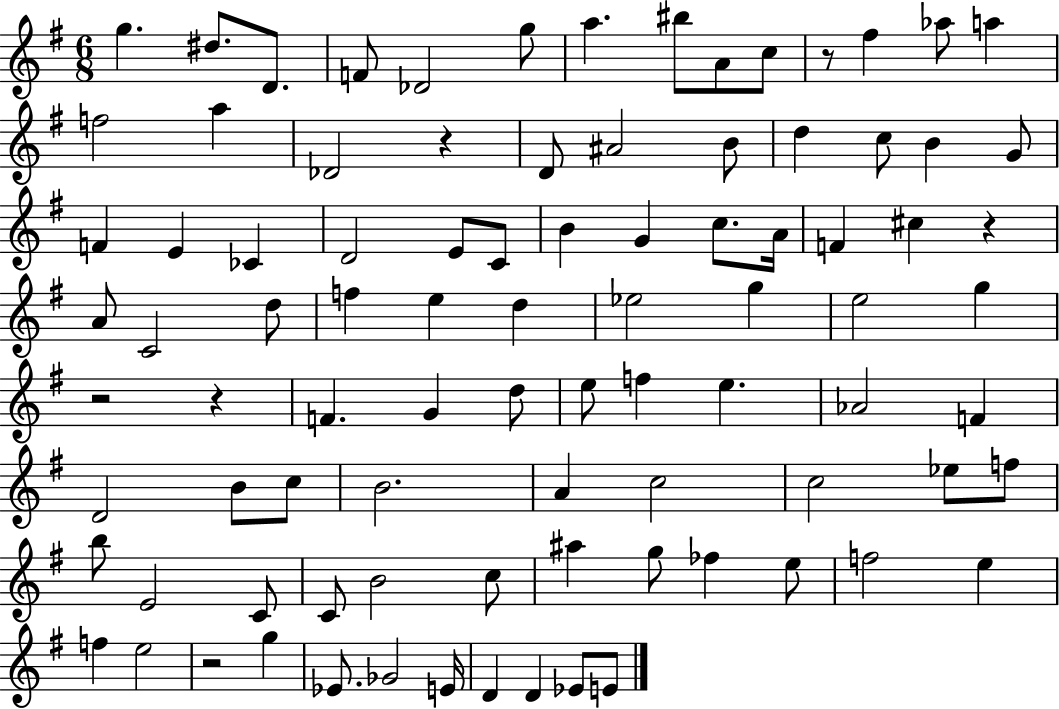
{
  \clef treble
  \numericTimeSignature
  \time 6/8
  \key g \major
  g''4. dis''8. d'8. | f'8 des'2 g''8 | a''4. bis''8 a'8 c''8 | r8 fis''4 aes''8 a''4 | \break f''2 a''4 | des'2 r4 | d'8 ais'2 b'8 | d''4 c''8 b'4 g'8 | \break f'4 e'4 ces'4 | d'2 e'8 c'8 | b'4 g'4 c''8. a'16 | f'4 cis''4 r4 | \break a'8 c'2 d''8 | f''4 e''4 d''4 | ees''2 g''4 | e''2 g''4 | \break r2 r4 | f'4. g'4 d''8 | e''8 f''4 e''4. | aes'2 f'4 | \break d'2 b'8 c''8 | b'2. | a'4 c''2 | c''2 ees''8 f''8 | \break b''8 e'2 c'8 | c'8 b'2 c''8 | ais''4 g''8 fes''4 e''8 | f''2 e''4 | \break f''4 e''2 | r2 g''4 | ees'8. ges'2 e'16 | d'4 d'4 ees'8 e'8 | \break \bar "|."
}